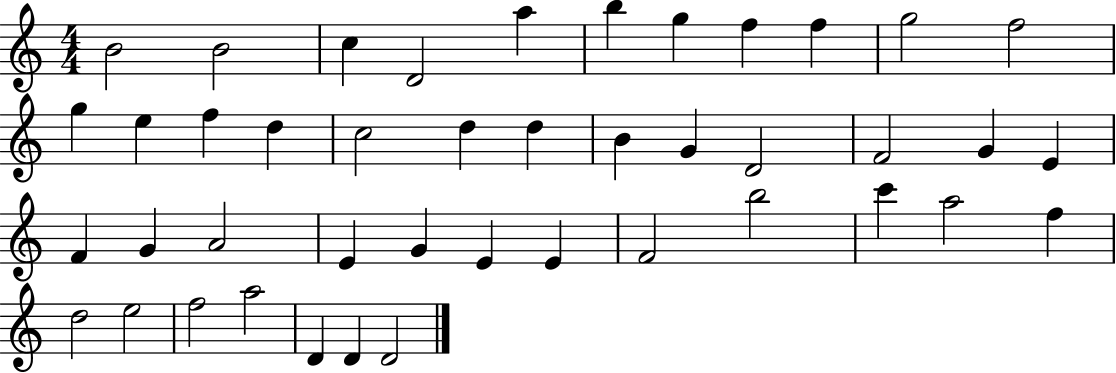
{
  \clef treble
  \numericTimeSignature
  \time 4/4
  \key c \major
  b'2 b'2 | c''4 d'2 a''4 | b''4 g''4 f''4 f''4 | g''2 f''2 | \break g''4 e''4 f''4 d''4 | c''2 d''4 d''4 | b'4 g'4 d'2 | f'2 g'4 e'4 | \break f'4 g'4 a'2 | e'4 g'4 e'4 e'4 | f'2 b''2 | c'''4 a''2 f''4 | \break d''2 e''2 | f''2 a''2 | d'4 d'4 d'2 | \bar "|."
}